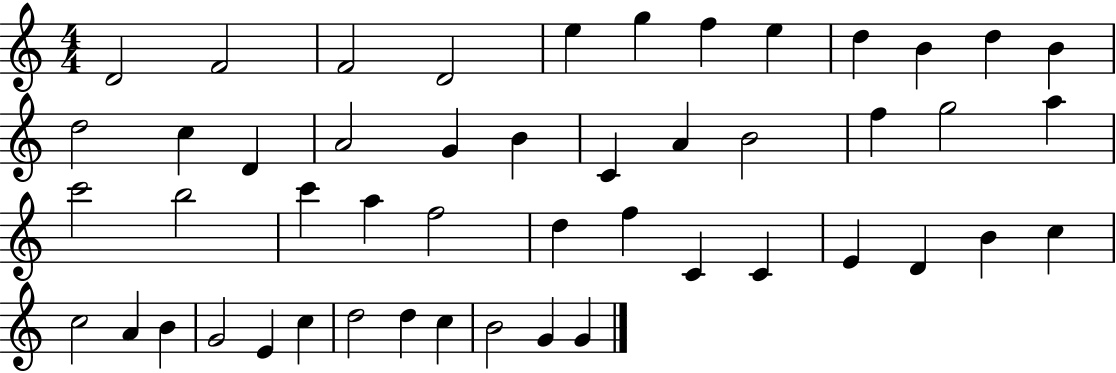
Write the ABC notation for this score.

X:1
T:
M:4/4
L:1/8
K:C
D4 F4 | F4 D4 | e2 g2 f2 e2 | d2 B2 d2 B2 |
d4 c2 D2 | A4 G2 B2 | C2 A2 B4 | f2 g4 a2 |
c'4 b4 | c'2 a2 f4 | d2 f2 C2 C2 | E2 D2 B2 c2 |
c4 A2 B2 | G4 E2 c2 | d4 d2 c2 | B4 G2 G2 |]